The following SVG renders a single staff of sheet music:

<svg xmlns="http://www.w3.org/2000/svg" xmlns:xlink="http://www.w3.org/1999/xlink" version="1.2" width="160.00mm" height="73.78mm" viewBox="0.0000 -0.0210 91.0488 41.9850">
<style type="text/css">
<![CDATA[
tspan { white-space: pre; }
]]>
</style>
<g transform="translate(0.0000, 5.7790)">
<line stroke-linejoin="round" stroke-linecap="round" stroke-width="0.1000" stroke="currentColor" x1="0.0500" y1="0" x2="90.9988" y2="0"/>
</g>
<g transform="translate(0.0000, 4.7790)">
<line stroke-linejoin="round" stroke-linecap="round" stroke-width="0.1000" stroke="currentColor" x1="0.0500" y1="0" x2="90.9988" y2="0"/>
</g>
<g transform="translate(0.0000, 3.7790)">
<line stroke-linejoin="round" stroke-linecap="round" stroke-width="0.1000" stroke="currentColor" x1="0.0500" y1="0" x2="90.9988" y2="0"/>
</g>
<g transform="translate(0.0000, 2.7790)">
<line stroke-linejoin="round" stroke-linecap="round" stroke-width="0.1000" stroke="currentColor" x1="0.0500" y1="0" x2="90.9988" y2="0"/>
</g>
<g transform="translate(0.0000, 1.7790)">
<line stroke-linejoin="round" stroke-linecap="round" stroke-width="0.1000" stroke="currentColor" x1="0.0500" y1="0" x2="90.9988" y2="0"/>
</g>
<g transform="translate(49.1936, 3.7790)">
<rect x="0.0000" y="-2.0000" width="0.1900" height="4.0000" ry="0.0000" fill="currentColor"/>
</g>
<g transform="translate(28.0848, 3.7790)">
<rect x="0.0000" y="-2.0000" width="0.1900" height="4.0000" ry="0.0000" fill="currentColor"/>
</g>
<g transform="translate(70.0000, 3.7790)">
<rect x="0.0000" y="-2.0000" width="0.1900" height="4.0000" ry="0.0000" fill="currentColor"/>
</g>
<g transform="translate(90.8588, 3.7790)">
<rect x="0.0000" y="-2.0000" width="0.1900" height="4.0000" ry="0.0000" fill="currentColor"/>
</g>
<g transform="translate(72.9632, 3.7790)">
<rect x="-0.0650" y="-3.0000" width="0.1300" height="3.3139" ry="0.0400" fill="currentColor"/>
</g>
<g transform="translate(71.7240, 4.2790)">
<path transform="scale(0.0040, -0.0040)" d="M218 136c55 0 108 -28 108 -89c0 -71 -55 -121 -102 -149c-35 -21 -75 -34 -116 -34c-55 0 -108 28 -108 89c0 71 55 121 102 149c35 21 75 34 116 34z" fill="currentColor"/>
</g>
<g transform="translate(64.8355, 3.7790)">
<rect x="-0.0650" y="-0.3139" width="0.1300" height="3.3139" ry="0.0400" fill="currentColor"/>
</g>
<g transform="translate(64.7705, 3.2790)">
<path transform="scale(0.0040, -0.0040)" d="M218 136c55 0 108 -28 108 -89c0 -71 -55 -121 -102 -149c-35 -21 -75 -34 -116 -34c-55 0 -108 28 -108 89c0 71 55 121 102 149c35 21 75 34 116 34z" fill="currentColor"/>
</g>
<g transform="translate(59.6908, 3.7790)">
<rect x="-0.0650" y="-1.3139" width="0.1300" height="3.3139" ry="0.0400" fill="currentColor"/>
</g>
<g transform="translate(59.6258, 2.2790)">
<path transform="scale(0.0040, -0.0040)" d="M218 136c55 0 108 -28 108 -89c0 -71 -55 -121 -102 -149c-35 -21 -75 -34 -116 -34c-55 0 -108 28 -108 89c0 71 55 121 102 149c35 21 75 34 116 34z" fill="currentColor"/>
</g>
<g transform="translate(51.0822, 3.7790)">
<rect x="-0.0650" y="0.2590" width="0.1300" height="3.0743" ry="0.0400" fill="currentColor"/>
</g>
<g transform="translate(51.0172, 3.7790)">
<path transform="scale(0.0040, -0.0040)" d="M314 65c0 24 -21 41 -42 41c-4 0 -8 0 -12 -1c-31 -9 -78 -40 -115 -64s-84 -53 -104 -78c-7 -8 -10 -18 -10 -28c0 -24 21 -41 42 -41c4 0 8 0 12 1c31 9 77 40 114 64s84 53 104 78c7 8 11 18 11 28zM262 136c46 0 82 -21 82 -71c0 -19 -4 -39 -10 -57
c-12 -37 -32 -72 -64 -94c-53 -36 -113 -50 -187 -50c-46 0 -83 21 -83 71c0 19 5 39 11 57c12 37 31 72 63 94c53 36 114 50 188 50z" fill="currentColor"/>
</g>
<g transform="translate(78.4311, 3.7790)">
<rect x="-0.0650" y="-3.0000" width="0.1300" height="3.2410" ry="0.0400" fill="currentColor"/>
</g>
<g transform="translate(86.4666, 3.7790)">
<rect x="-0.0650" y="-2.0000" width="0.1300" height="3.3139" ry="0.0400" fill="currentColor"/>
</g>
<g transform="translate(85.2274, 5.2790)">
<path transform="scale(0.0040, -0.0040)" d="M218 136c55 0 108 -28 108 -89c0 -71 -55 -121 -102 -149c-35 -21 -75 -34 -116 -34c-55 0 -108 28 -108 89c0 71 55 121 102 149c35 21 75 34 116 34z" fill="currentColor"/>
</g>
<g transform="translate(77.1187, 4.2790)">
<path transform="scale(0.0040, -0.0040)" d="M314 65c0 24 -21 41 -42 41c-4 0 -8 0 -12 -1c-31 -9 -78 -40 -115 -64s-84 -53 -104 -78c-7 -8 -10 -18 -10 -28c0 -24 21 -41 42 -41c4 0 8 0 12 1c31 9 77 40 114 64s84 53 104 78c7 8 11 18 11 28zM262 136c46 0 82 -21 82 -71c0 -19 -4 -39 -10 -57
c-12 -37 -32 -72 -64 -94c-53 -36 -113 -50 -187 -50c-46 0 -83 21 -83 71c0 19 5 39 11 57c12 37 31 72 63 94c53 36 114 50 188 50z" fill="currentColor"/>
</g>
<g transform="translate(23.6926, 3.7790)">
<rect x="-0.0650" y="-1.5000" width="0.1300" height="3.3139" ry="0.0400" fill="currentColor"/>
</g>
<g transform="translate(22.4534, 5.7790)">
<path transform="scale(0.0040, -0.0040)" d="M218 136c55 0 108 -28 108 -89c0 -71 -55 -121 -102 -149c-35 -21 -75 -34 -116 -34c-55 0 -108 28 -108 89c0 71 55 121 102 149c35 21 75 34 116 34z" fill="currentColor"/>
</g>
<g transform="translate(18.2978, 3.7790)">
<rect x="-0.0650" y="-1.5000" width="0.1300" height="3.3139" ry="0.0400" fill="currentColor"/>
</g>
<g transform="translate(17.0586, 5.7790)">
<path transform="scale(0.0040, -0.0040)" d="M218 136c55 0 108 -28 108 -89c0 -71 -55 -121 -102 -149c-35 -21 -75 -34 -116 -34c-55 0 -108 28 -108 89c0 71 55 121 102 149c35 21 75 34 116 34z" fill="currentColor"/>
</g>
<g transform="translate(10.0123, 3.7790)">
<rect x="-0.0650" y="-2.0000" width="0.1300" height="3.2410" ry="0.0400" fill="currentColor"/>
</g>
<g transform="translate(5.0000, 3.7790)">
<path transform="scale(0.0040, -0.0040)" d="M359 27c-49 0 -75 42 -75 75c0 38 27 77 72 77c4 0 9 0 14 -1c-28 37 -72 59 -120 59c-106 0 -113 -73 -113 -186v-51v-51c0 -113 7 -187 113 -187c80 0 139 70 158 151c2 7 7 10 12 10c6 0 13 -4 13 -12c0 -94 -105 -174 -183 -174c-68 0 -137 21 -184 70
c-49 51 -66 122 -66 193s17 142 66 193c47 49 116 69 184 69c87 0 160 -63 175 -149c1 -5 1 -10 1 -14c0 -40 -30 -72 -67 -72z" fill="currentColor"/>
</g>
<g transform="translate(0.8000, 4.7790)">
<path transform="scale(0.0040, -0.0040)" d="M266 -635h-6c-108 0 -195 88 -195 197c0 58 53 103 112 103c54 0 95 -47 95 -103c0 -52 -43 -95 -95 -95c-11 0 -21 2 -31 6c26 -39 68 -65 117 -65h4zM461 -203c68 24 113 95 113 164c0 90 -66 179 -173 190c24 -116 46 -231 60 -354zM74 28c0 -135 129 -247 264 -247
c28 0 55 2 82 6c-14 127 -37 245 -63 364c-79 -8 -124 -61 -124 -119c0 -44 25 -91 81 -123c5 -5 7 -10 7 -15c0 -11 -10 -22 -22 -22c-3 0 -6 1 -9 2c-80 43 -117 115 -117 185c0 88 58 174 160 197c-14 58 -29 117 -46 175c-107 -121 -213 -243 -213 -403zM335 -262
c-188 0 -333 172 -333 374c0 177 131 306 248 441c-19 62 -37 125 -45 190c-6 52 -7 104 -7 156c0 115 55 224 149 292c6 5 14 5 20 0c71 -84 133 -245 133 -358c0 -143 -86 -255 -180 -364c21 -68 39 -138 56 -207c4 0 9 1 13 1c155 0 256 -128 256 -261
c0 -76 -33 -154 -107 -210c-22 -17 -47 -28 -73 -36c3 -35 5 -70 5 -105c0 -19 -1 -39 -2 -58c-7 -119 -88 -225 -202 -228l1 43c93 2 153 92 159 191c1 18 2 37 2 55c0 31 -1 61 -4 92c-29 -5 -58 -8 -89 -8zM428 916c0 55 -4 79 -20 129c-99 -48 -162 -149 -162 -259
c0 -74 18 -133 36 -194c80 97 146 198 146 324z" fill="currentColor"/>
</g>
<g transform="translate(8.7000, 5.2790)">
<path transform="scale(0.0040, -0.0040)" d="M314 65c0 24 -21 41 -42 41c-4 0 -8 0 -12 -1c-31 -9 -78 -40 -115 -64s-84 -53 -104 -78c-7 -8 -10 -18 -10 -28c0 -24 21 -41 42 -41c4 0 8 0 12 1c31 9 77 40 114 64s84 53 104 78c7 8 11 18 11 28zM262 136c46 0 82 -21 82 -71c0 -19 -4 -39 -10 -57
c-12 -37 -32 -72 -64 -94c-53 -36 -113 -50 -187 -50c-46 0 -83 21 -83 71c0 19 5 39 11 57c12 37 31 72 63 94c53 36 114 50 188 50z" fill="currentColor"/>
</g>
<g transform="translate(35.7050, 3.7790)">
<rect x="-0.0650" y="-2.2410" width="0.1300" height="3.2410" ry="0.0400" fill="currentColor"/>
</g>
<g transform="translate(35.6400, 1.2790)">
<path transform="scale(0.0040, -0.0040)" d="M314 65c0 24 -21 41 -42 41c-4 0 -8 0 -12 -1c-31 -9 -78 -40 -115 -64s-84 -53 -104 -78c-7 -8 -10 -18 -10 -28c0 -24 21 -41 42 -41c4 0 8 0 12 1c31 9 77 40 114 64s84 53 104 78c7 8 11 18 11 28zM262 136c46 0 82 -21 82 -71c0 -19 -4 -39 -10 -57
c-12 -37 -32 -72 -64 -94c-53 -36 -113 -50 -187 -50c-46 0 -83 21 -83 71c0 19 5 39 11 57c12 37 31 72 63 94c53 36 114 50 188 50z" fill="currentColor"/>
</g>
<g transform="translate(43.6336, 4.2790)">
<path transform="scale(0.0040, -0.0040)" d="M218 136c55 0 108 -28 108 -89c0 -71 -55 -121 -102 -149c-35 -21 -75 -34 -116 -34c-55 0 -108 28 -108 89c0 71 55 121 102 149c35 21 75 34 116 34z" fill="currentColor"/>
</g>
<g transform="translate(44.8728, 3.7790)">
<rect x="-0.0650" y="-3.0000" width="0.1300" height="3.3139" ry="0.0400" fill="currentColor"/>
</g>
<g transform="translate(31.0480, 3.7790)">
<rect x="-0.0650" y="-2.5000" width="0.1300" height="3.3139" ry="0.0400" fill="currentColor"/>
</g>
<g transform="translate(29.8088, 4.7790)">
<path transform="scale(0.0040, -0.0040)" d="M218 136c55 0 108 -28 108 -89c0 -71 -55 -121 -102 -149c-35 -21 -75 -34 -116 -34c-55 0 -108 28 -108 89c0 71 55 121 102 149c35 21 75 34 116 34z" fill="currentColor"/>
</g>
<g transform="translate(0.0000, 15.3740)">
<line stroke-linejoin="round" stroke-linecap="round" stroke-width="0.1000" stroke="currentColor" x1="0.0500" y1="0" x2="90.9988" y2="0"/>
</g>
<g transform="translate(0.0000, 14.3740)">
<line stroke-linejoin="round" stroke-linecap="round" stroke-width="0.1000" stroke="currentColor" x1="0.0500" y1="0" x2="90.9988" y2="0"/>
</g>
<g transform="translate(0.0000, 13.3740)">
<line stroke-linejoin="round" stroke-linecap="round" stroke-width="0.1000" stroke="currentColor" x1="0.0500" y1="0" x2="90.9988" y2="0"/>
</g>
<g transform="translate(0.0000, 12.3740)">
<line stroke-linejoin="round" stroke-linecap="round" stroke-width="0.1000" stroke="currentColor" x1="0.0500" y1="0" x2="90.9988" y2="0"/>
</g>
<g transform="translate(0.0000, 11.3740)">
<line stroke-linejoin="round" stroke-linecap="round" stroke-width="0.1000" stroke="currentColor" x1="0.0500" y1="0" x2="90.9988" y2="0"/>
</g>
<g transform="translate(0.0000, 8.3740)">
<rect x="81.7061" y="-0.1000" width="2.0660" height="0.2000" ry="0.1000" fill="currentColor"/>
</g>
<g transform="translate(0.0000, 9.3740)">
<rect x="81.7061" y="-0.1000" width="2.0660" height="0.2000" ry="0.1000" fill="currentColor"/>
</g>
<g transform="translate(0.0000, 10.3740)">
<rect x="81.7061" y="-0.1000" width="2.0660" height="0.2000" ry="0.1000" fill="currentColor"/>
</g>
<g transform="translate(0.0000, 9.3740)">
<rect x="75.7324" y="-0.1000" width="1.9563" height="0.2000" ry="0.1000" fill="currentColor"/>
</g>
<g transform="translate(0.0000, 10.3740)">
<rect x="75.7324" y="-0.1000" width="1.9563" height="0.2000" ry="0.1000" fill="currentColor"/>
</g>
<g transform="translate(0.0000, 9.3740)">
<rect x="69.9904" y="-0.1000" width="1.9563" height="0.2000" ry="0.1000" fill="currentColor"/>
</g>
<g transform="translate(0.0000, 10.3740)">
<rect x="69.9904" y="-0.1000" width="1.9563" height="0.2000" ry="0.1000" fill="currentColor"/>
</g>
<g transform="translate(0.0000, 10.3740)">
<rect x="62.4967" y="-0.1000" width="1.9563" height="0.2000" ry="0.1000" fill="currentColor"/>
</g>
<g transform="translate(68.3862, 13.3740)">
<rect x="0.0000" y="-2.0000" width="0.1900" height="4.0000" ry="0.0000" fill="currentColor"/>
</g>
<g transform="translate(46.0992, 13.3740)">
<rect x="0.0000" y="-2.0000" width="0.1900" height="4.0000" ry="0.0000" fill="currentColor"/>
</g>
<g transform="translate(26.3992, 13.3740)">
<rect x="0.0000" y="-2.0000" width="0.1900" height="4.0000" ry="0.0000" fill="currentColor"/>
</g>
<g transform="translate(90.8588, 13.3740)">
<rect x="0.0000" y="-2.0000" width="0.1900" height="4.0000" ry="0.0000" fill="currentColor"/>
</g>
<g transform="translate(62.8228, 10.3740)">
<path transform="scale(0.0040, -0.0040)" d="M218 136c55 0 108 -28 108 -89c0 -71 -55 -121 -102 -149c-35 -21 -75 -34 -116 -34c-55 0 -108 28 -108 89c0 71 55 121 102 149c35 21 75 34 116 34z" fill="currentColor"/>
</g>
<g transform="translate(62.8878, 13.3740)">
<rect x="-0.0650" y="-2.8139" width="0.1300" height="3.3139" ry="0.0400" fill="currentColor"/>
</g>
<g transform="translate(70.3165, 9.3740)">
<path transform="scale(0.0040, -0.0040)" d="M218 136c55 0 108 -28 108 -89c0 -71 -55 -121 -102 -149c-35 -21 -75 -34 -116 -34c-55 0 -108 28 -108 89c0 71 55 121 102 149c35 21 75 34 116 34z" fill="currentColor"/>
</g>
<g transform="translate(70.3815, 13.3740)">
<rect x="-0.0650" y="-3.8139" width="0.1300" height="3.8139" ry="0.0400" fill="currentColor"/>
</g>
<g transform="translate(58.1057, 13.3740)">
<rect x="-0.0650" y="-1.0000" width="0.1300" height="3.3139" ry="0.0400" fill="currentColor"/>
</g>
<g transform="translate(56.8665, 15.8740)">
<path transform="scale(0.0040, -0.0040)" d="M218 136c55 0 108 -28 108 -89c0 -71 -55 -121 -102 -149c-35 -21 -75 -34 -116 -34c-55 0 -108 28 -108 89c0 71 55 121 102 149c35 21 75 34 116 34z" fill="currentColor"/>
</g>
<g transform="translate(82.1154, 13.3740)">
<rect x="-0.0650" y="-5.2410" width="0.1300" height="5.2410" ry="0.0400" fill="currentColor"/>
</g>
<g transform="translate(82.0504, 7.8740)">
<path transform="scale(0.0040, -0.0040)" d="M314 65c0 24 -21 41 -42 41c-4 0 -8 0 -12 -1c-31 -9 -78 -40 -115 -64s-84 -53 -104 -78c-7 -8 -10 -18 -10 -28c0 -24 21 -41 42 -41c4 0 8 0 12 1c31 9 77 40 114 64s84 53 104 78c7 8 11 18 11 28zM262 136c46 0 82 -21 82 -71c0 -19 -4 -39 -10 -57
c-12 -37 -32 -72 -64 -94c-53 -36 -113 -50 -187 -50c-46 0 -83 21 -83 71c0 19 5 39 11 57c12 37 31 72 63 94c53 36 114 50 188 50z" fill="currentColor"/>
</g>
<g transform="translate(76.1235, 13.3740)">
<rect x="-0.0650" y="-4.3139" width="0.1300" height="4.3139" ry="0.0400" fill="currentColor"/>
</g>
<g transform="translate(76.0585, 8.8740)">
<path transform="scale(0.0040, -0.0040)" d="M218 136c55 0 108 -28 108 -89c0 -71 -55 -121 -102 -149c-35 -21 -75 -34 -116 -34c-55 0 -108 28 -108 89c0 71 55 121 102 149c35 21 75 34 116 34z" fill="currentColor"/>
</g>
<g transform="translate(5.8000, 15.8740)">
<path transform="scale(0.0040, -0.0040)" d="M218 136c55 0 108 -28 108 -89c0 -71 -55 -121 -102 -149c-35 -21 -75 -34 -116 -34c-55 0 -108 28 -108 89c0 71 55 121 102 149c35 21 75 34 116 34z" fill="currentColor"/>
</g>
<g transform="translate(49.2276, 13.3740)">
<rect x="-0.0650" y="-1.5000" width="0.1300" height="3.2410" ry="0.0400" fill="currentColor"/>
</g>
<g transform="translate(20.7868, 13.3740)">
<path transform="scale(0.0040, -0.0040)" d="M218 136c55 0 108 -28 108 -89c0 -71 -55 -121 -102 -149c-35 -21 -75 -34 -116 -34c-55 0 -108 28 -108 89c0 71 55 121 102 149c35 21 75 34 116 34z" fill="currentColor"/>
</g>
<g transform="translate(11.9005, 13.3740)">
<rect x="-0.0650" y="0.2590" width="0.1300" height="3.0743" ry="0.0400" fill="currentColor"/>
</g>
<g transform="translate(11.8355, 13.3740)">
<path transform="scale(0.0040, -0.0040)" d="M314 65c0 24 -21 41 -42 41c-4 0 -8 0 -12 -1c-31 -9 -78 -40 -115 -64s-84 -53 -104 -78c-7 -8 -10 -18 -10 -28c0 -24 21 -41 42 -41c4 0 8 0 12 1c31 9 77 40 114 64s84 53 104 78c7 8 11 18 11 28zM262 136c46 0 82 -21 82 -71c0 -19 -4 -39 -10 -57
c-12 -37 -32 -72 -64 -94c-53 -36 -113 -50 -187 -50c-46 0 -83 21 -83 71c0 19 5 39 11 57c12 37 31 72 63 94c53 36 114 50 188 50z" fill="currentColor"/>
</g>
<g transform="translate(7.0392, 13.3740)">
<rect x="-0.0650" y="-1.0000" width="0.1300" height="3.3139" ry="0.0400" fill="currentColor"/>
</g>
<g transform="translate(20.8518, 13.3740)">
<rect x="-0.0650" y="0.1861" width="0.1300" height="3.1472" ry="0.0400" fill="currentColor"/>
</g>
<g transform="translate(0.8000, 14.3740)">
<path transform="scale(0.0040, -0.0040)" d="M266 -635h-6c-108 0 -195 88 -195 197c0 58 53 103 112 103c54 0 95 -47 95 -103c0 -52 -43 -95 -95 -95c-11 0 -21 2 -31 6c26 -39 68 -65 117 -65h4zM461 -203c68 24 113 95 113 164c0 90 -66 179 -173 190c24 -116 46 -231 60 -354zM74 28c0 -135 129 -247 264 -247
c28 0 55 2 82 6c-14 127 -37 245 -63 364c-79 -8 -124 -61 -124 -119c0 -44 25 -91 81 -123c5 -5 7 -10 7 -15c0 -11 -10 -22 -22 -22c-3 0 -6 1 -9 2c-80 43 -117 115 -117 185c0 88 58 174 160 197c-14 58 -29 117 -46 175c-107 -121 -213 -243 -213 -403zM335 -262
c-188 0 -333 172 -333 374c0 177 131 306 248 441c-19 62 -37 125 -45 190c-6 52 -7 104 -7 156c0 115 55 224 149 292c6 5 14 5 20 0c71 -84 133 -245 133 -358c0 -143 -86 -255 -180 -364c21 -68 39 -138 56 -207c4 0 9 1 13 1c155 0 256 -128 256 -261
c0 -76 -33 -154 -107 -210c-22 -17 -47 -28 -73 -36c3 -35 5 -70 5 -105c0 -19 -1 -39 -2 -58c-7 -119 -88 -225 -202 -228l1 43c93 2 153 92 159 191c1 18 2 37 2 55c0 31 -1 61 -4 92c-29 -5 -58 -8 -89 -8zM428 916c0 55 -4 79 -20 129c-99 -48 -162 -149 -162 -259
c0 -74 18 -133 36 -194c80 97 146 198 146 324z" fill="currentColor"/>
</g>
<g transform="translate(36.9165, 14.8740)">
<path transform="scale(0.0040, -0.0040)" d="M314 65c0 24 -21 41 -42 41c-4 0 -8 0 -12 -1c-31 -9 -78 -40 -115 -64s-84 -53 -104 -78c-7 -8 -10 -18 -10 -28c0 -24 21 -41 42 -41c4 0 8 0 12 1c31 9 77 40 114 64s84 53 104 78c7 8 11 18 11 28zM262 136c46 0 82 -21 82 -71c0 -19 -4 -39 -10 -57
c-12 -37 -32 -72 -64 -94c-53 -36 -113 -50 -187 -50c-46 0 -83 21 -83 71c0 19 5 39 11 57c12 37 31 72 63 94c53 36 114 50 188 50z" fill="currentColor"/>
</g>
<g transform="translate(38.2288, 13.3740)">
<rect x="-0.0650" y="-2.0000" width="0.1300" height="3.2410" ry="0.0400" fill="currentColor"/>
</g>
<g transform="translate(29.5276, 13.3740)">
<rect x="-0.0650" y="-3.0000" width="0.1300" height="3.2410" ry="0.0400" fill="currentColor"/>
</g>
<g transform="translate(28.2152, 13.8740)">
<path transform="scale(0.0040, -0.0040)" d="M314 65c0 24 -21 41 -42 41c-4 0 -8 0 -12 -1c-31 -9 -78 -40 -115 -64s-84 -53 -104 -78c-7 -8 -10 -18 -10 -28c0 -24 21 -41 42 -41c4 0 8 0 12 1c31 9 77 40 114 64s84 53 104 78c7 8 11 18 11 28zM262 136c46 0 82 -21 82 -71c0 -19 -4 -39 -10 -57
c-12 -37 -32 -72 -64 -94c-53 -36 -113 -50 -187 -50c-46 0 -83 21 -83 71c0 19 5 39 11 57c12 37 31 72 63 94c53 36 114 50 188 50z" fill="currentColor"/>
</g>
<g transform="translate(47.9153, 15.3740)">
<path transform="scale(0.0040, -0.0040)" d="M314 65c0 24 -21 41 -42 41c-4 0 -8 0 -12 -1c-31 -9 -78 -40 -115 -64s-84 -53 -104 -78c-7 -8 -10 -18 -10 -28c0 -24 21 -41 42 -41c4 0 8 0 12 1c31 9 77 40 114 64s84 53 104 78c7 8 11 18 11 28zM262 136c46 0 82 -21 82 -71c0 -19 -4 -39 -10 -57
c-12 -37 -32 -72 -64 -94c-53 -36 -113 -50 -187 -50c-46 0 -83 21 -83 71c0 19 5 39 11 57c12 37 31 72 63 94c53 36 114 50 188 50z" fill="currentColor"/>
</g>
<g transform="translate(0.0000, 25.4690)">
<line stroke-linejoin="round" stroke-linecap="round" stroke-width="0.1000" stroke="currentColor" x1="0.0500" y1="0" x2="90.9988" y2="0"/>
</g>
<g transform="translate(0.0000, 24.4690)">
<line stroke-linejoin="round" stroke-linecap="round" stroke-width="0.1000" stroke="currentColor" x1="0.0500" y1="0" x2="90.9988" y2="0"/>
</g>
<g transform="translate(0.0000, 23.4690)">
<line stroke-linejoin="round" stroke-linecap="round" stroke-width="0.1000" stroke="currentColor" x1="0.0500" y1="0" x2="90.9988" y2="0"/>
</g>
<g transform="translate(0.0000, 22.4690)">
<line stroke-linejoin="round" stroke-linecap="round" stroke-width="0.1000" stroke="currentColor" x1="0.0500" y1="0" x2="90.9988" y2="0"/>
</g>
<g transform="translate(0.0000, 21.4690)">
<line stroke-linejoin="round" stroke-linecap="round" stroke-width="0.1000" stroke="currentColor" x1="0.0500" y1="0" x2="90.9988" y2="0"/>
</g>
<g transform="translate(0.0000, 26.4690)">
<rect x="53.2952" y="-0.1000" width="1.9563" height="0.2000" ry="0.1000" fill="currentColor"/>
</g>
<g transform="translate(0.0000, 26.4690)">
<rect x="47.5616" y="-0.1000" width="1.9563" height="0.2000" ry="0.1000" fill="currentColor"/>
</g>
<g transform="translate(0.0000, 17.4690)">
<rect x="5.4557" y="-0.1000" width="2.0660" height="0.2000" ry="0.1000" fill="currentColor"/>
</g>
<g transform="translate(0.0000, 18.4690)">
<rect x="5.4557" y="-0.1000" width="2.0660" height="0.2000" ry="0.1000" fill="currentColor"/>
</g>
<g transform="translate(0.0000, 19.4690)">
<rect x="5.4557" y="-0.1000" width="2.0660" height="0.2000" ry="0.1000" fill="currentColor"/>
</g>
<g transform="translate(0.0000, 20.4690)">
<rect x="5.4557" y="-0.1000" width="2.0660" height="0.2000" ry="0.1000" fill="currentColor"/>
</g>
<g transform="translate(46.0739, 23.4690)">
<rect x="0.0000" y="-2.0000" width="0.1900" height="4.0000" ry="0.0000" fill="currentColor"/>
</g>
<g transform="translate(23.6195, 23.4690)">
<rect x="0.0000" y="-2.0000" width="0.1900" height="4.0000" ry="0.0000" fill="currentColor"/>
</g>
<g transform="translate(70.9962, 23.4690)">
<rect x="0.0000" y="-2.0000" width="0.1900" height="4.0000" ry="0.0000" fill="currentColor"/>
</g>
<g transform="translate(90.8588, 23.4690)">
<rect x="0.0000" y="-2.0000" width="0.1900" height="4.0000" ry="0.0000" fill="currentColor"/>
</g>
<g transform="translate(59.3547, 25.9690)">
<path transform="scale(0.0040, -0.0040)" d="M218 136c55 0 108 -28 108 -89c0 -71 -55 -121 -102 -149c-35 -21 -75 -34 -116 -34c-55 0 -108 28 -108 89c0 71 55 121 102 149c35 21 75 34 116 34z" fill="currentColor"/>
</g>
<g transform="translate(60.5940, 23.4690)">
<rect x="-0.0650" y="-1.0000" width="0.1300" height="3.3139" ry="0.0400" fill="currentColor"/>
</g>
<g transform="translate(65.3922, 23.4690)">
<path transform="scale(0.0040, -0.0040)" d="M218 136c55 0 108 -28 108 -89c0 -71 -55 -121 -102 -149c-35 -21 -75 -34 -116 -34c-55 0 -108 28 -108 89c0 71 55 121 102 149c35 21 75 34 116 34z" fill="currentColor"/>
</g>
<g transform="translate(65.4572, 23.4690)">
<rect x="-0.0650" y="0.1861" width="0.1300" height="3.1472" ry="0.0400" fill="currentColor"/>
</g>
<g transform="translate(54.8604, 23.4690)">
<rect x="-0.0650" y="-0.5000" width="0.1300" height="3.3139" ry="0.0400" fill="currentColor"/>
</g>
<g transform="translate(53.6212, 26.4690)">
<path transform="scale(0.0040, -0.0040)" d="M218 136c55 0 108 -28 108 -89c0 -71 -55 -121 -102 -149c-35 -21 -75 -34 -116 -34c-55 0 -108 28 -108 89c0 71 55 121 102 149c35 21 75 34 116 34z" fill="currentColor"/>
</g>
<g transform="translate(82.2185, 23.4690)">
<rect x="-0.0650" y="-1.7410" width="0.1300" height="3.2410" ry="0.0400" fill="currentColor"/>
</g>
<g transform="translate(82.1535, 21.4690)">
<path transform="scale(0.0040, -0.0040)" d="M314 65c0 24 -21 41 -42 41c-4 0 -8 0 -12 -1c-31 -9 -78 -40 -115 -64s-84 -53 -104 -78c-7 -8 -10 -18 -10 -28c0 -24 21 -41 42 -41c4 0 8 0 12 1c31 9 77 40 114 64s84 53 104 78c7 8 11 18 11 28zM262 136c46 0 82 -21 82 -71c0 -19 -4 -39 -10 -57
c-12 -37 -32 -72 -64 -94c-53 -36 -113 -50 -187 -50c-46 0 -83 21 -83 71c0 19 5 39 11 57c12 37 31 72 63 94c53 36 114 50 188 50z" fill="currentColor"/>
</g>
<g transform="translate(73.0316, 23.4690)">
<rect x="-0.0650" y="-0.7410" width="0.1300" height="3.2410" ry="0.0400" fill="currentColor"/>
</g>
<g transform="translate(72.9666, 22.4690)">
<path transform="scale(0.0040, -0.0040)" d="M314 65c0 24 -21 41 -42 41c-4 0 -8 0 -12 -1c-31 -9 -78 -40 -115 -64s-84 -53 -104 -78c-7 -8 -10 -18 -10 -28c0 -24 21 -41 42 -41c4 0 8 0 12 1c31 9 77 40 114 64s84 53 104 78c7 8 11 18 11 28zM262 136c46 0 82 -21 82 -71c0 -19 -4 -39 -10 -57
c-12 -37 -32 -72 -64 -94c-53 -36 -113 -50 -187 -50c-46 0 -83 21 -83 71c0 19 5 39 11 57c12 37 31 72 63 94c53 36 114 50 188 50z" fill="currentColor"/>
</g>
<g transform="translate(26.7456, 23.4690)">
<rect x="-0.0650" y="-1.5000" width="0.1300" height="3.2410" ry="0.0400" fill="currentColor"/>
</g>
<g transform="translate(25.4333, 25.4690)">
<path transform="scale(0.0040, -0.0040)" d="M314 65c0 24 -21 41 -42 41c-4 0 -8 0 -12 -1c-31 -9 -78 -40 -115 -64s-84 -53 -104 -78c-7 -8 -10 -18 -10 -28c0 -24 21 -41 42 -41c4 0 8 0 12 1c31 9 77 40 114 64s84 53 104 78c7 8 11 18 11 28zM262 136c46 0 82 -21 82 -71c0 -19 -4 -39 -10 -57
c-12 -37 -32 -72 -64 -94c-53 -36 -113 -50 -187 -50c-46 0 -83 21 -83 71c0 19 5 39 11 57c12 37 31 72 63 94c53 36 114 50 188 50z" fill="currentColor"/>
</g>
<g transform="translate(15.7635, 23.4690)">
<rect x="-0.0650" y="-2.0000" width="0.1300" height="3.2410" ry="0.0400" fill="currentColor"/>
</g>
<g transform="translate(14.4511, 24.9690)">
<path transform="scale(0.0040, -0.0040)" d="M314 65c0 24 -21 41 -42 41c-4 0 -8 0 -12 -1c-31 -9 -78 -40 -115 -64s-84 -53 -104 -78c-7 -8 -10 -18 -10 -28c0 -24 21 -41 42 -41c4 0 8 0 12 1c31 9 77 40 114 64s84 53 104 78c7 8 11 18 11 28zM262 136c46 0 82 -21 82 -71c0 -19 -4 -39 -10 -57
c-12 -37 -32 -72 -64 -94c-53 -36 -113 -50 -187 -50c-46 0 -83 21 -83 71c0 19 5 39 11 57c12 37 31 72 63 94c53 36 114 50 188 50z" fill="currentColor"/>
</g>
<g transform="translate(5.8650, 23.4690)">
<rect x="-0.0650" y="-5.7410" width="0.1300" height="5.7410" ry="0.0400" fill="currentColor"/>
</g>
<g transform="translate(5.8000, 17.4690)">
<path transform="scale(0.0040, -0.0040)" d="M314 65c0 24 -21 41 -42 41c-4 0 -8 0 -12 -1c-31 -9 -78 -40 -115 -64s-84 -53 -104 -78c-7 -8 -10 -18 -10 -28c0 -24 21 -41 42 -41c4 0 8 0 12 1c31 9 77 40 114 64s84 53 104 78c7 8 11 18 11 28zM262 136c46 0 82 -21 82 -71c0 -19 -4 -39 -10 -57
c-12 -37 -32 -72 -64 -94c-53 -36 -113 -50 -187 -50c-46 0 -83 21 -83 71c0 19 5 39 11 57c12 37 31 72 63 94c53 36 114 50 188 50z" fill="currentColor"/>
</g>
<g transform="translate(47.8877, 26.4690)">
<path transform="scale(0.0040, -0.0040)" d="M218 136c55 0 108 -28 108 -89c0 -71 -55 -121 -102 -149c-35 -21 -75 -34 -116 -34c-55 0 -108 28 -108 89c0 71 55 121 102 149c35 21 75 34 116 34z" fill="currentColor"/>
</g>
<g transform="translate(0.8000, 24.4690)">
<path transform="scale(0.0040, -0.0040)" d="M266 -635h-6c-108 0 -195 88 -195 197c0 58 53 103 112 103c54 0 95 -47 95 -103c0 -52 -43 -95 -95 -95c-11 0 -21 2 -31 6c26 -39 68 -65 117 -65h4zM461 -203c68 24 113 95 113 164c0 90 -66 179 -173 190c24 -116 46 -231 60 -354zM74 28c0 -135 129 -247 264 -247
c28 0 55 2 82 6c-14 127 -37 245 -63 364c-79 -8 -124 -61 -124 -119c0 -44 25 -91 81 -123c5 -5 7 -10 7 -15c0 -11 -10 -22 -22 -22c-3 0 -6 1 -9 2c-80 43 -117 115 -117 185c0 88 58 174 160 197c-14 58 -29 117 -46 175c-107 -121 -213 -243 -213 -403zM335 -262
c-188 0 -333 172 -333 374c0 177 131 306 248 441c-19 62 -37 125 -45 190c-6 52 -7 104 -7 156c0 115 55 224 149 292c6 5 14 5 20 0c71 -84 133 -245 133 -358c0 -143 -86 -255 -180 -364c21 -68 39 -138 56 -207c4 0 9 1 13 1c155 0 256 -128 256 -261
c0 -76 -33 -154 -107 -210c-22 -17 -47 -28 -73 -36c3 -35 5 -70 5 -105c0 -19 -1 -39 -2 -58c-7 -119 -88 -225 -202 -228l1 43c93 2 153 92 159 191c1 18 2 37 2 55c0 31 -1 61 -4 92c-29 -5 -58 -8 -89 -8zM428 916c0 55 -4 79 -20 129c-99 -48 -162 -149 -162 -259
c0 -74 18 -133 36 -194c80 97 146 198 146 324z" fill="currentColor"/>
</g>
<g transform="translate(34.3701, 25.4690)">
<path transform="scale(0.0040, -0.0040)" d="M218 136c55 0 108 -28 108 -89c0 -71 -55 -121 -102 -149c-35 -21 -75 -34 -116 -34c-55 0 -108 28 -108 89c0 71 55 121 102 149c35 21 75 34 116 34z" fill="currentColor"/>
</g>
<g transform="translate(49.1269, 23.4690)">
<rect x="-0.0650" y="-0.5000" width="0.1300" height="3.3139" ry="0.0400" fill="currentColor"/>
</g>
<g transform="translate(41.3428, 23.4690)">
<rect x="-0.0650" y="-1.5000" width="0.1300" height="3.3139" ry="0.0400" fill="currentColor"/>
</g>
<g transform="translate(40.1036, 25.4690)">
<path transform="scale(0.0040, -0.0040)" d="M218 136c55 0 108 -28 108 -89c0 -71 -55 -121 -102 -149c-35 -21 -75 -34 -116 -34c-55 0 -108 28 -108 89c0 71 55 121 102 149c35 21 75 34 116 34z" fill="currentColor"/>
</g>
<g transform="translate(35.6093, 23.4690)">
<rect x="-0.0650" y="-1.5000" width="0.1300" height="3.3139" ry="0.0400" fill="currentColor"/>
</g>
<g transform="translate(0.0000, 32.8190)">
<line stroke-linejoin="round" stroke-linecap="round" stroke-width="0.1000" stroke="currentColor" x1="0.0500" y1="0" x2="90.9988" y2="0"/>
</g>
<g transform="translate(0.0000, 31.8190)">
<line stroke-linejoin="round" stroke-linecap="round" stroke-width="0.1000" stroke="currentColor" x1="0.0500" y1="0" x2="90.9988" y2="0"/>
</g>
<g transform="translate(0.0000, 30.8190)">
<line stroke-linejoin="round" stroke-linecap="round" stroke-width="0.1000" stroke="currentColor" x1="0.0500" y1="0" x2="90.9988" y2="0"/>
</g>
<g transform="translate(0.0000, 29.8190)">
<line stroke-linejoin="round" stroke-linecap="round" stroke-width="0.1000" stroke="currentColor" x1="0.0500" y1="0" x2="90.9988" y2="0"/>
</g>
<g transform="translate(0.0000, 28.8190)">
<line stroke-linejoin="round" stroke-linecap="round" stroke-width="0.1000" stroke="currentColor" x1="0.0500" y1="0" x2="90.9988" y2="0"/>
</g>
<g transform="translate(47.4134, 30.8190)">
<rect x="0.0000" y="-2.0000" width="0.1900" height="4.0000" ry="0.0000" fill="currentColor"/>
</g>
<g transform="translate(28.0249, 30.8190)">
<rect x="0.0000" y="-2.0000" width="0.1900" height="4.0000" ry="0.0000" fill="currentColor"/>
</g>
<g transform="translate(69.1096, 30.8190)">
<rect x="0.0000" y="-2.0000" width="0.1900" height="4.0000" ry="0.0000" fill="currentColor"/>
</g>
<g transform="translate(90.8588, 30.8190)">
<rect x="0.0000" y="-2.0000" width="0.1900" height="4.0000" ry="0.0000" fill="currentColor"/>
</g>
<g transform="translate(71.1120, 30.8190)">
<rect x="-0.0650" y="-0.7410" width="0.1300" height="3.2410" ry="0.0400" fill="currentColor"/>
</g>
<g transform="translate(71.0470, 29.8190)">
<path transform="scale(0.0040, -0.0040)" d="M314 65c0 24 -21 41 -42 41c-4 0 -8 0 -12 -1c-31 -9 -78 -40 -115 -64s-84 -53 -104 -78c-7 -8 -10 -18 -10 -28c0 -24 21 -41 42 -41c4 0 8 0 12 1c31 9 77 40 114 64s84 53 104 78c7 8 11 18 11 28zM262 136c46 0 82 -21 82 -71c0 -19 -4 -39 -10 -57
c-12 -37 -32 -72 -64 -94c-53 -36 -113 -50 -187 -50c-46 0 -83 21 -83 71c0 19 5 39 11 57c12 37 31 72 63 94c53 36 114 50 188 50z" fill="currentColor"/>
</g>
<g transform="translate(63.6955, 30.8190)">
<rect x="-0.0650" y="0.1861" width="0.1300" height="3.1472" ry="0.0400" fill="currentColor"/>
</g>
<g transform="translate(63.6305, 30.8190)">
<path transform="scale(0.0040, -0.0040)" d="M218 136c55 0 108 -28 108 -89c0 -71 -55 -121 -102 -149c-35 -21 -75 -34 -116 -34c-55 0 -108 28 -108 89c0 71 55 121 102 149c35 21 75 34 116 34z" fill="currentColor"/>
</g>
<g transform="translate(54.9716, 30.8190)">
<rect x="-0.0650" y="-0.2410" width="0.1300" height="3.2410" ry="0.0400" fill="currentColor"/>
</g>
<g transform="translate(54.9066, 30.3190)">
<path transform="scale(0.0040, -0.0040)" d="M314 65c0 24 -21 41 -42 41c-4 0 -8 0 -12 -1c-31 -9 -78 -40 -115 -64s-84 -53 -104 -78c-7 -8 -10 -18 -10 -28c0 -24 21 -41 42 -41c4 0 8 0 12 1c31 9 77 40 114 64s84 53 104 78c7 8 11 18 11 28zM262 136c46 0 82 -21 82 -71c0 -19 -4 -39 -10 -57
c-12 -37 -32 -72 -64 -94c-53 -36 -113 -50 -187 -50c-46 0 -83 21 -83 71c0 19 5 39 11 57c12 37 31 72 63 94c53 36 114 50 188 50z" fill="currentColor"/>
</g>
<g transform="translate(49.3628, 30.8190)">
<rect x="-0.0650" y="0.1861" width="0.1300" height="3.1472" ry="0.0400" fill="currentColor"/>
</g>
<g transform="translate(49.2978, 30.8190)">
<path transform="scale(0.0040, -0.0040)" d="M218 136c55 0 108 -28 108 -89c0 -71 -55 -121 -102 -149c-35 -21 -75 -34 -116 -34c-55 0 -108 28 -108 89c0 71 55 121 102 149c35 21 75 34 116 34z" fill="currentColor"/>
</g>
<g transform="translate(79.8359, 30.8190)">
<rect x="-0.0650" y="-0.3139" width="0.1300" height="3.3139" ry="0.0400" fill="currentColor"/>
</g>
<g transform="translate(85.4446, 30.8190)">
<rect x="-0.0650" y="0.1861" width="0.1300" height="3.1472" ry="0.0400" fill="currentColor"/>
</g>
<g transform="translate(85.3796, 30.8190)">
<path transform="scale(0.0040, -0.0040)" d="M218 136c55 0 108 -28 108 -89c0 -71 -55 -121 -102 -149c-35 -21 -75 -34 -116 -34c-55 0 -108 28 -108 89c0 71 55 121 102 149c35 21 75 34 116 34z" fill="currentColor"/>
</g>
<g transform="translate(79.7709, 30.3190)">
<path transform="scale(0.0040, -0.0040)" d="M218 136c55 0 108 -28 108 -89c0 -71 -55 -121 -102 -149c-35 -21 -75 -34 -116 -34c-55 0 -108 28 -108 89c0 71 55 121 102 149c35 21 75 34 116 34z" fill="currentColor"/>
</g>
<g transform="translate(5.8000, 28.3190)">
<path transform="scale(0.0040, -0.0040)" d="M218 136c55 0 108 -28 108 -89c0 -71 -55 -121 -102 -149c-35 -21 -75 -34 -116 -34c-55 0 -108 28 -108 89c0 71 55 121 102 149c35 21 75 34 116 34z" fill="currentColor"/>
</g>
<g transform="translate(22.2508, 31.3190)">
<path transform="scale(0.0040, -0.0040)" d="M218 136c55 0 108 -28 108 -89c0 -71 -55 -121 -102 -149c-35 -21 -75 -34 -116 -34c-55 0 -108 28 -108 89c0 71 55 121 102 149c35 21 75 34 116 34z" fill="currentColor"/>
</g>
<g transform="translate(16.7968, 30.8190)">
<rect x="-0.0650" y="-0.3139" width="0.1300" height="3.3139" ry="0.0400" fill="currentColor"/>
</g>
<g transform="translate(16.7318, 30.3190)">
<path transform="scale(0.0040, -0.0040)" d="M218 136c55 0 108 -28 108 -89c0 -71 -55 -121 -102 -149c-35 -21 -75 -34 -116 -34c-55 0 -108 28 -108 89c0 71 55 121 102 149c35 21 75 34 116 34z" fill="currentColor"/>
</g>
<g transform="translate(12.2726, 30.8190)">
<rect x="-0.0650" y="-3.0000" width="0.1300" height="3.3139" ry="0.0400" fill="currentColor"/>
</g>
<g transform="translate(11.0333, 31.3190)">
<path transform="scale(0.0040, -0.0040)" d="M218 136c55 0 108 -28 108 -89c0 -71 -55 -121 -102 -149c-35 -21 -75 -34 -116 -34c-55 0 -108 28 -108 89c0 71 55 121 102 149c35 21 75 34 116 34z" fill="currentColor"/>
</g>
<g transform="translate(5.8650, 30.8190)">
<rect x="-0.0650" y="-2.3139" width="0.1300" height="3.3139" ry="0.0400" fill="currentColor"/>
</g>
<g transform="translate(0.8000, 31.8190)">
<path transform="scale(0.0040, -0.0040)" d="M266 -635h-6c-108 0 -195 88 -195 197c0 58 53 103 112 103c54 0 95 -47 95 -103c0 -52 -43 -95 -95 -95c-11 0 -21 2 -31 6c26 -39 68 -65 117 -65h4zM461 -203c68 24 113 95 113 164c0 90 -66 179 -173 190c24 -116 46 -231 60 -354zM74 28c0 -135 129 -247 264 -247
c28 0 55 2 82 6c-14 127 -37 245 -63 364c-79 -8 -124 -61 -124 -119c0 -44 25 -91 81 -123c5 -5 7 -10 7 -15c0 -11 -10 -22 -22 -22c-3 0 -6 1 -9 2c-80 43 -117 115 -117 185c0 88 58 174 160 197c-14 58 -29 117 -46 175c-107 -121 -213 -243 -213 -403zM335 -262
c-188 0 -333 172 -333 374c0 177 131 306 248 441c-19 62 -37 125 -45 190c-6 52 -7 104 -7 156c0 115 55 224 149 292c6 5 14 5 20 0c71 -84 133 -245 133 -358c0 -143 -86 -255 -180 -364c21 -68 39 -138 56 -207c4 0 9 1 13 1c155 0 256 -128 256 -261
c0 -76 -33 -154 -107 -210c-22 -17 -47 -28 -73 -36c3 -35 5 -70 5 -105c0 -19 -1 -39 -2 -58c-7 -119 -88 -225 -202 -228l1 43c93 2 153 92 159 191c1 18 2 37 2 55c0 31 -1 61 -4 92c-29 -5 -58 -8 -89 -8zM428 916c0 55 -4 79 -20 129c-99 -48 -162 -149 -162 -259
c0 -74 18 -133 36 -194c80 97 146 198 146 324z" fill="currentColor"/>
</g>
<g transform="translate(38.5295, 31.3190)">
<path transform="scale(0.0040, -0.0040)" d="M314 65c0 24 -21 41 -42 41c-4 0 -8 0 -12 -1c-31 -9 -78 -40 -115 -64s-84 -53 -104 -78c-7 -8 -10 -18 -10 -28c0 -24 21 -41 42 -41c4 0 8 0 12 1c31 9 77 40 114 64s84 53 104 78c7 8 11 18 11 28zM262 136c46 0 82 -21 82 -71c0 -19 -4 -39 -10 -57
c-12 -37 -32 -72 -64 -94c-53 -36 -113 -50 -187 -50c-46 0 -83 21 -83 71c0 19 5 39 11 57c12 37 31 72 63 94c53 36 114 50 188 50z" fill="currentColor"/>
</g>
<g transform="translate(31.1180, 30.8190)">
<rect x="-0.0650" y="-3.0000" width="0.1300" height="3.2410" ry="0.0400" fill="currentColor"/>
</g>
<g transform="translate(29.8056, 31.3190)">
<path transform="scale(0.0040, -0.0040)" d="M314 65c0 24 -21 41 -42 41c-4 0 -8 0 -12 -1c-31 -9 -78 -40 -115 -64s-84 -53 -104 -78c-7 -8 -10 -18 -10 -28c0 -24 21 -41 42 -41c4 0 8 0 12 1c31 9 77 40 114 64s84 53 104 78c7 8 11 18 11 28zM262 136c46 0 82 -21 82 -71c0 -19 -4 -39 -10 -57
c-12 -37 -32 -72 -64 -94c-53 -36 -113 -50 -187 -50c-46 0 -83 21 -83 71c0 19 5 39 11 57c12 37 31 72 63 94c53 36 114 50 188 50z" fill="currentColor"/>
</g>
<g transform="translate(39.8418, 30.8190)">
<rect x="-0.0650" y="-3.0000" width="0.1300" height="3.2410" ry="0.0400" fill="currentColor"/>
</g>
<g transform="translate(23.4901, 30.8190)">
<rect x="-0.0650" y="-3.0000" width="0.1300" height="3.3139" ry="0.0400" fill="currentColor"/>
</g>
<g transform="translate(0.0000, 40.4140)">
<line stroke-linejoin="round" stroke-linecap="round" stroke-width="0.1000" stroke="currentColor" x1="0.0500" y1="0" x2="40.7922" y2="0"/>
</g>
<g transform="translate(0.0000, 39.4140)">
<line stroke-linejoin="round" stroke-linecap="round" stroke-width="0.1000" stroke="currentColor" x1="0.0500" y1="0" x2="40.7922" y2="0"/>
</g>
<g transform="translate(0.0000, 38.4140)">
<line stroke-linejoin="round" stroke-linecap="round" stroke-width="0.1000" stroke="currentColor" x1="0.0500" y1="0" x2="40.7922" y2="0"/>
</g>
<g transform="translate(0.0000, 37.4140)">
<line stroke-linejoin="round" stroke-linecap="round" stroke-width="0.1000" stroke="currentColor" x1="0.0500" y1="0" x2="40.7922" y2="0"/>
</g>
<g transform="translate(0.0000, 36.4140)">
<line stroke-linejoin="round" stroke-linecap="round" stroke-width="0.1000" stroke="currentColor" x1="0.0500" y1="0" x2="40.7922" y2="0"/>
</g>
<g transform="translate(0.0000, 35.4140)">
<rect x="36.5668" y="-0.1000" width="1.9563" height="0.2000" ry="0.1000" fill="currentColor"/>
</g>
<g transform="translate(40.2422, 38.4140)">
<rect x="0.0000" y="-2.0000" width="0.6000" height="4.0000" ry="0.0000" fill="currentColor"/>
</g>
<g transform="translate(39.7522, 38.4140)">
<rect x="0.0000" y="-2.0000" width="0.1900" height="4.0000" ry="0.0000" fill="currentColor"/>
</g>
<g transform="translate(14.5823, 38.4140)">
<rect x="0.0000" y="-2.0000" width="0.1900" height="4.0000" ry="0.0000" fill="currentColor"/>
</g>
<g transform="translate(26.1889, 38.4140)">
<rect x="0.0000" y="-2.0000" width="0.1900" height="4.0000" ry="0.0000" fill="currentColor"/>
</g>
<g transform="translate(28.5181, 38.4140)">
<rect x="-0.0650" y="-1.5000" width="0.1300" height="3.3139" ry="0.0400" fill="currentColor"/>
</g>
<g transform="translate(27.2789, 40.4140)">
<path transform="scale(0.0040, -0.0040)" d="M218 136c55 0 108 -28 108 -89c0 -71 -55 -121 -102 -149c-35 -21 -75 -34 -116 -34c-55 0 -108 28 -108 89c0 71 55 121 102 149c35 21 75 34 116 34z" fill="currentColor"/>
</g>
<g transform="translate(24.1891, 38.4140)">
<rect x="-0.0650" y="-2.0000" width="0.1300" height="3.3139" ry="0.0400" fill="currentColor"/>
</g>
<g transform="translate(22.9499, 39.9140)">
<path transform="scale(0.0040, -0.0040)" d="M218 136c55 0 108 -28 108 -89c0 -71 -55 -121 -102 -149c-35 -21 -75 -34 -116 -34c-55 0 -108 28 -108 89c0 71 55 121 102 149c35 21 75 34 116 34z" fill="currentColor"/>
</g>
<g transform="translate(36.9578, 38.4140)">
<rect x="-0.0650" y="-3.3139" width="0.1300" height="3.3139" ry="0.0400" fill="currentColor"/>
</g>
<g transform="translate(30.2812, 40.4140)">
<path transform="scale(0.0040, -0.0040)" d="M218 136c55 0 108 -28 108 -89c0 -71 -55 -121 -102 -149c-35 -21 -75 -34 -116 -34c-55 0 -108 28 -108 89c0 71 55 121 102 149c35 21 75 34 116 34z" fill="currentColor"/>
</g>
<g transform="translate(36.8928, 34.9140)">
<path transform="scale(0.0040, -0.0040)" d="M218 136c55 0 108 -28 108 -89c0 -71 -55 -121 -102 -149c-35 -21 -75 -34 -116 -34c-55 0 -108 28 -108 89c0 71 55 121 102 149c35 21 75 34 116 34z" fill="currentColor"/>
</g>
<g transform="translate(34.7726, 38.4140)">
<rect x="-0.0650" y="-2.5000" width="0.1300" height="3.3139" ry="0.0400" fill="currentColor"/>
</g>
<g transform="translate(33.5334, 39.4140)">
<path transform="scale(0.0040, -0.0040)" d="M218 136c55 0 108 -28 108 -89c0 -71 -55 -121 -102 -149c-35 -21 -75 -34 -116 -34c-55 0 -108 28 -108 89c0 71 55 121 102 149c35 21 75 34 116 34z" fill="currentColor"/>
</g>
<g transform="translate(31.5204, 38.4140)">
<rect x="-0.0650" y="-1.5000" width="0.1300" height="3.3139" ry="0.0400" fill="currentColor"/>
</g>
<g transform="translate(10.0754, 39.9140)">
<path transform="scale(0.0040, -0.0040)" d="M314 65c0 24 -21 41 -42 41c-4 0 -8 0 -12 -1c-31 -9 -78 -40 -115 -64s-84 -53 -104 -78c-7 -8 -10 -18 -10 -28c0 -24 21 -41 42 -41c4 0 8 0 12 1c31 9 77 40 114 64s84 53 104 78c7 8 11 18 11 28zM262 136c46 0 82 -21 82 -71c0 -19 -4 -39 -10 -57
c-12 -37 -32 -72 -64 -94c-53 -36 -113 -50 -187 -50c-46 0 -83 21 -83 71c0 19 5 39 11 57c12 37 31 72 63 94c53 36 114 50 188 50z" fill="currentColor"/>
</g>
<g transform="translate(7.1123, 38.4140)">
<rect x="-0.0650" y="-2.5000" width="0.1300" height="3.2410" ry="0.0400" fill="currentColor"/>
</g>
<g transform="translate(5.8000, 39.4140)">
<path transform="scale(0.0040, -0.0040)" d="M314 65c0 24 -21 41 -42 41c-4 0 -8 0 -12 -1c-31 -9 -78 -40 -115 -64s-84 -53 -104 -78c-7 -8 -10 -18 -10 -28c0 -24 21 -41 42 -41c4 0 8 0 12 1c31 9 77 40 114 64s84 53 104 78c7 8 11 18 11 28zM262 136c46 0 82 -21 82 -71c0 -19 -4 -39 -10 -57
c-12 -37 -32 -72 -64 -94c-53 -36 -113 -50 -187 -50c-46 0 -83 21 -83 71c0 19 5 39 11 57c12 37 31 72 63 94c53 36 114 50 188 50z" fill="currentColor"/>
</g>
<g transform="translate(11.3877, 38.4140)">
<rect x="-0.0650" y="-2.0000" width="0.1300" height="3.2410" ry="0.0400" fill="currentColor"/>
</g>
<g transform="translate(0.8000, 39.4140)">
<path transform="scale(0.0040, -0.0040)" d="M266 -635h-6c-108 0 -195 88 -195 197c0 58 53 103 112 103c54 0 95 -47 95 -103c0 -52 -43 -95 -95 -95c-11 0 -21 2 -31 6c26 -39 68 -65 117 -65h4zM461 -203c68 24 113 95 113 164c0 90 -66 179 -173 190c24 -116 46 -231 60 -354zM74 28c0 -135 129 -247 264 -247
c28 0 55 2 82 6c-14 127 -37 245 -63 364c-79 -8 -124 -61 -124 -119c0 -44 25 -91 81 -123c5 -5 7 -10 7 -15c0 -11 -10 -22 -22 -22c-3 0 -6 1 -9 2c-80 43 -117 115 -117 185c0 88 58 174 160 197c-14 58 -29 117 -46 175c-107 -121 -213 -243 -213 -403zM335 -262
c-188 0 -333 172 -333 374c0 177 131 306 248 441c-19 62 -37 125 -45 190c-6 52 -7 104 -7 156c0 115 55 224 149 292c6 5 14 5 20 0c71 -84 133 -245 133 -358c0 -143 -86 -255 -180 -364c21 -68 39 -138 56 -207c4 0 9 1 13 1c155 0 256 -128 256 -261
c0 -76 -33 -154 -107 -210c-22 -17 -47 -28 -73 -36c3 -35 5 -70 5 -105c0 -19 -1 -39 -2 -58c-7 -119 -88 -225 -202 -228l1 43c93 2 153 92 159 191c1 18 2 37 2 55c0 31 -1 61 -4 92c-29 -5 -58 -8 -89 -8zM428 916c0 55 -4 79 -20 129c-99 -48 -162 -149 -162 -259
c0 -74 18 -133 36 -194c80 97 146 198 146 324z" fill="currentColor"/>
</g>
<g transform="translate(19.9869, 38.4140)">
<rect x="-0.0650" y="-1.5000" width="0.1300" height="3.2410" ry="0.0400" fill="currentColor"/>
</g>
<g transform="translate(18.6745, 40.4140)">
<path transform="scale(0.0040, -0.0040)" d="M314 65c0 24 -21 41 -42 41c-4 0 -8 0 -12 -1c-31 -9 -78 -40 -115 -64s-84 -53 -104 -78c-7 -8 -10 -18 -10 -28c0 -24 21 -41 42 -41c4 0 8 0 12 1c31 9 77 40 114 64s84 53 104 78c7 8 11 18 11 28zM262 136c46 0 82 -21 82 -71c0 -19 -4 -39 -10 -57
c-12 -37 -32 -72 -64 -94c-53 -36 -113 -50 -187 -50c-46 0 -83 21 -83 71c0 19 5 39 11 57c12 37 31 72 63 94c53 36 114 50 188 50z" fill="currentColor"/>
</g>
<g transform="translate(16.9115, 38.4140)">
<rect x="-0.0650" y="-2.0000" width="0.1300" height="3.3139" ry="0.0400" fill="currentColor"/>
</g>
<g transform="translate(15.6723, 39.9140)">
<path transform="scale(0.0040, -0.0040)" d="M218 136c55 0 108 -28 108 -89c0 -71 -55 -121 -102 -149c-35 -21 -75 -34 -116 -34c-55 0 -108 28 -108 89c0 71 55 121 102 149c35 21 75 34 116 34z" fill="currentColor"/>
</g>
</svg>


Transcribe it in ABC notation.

X:1
T:
M:C
L:1/8
K:C
F4 E2 E2 | G2 g4 A2 | B4 e2 c2 | A2 A4 F2 |
D2 B4 B2 | A4 F4 | E4 D2 a2 | c'2 d'2 f'4 |
g'4 F4 | E4 E2 E2 | C2 C2 D2 B2 | d4 f4 |
g2 A2 c2 A2 | A4 A4 | B2 c4 B2 | d4 c2 B2 |
G4 F4 | F2 E4 F2 | E2 E2 G2 b2 |]